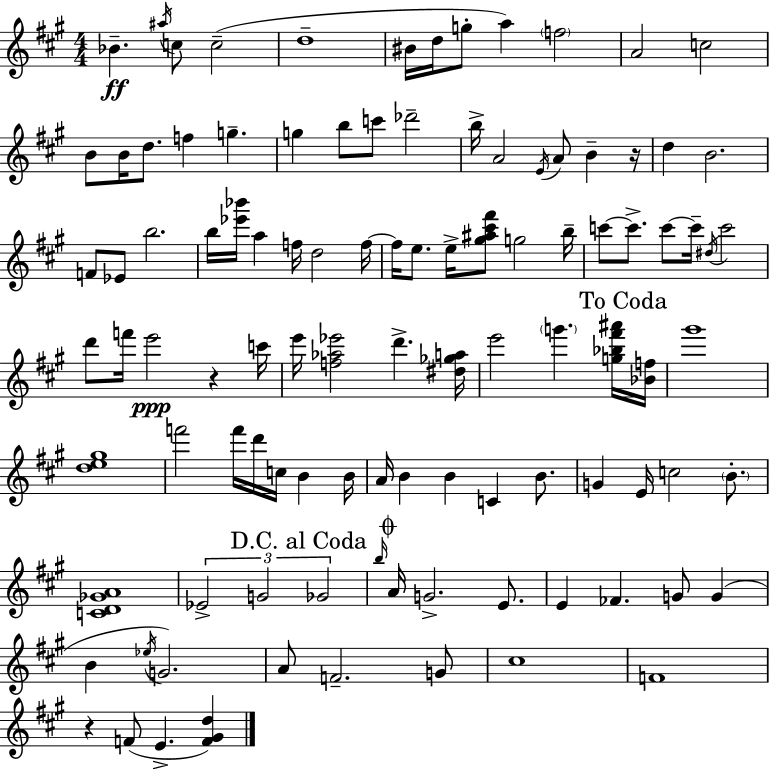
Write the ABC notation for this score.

X:1
T:
M:4/4
L:1/8
K:A
!ff!!tenuto!_B3 {/^a/2} =c (!tenuto!=c4 | !tenuto!d8 | ^B/2 d/2 .=g a2) =f4 | A4 =c4 |
B B/2 d3/2 =f2 !tenuto!=g3 | =g2 b =c' !tenuto!_d'4 | !accent!b/2 A4 {/E/2} A !tenuto!B2 z/2 | d2 B6 |
=F _E b6 | b/2 [_e'_b']/2 a2 =f/2 d4 =f/2- | =f/2 e3/2 !accent!e/2 [g^ac'^f'] =g4 !tenuto!b/2 | =c'- !accent!=c'3/2 =c'- !tenuto!=c'/2 {/^d/2} =c'4 |
d' =f'/2 !ppp!e'4 z2 =c'/2 | e'/2 [=f_a_e']4 !accent!d'3 [^d_g=a]/2 | e'4 =g'3 [=g_bf'^a']/2 [_B=f]/2 "^To Coda"| g'8 |
[deg]8 | =f'4 =f'/2 d'/2 =c/2 B2 B/2 | A/2 B2 B2 =C2 B3/2 | =G2 E/2 =c4 .B3/2 |
[=CD_GA]8 | (3!accent!_E4 =G4 _G4 "^D.C. al Coda"| {b/2} !coda!A/2 !accent!=G6 E3/2 | E2 _F3 =G (=G2 |
B2 {/_e/2} =G6) | A !tenuto!=F6 =G | c8 | =F8 |
z2 (=F !accent!E3 [=FGd]2) |]